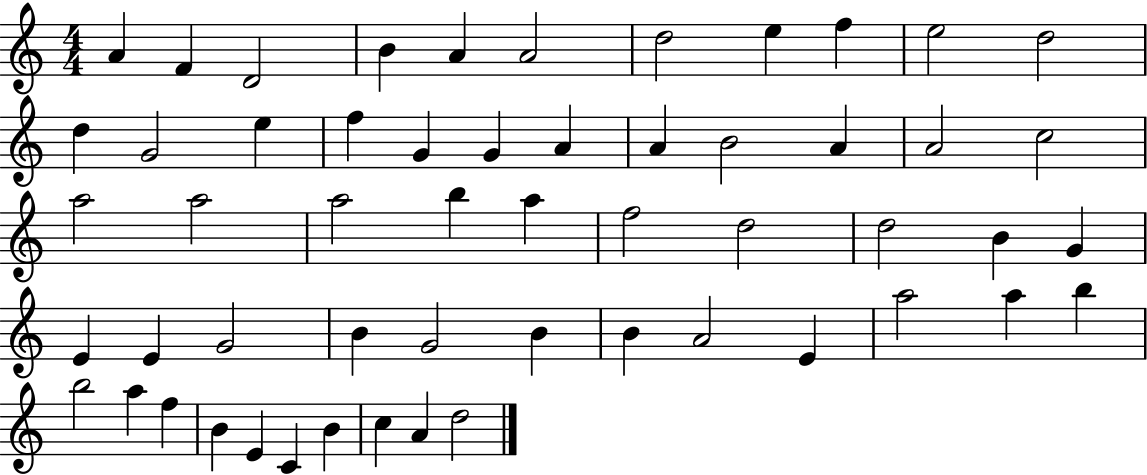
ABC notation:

X:1
T:
M:4/4
L:1/8
K:C
A2 F2 D4 | B2 A2 A4 | d4 e2 f2 | e4 d4 |
d2 G4 e2 | f2 G2 G2 A2 | A2 B4 A2 | A4 c4 |
a4 a4 | a4 b2 a2 | f4 d4 | d4 B2 G2 |
E2 E2 G4 | B2 G4 B2 | B2 A4 E2 | a4 a2 b2 |
b4 a2 f2 | B2 E2 C2 B2 | c2 A2 d4 |]